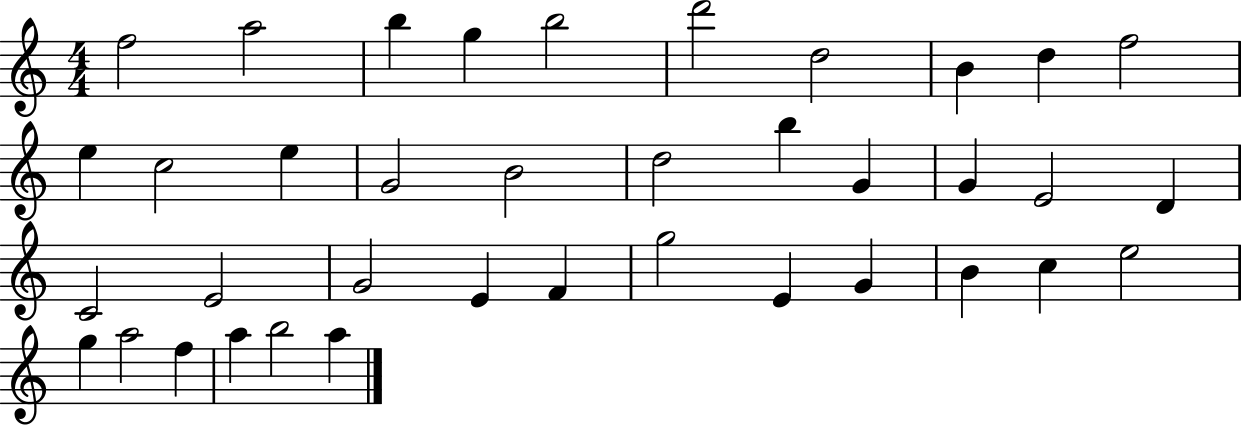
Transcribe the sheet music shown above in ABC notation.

X:1
T:
M:4/4
L:1/8
K:C
f4 a4 | b2 g2 b4 | d'4 d4 | B2 d2 f4 |
e2 c4 e2 | G4 B4 | d4 b2 G2 | G2 E4 D2 |
C4 E4 | G4 E2 F2 | g4 E2 G2 | B2 c2 e4 |
g2 a4 f2 | a2 b4 a2 |]